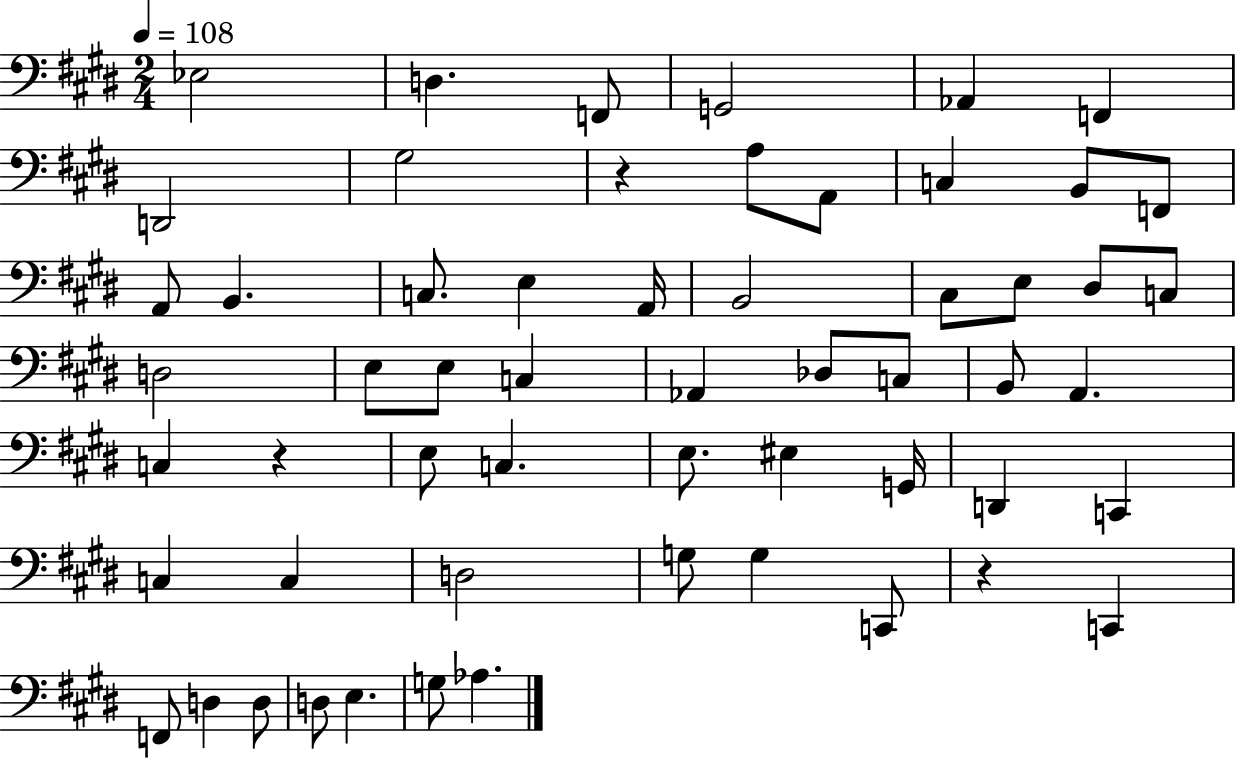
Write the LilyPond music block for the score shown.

{
  \clef bass
  \numericTimeSignature
  \time 2/4
  \key e \major
  \tempo 4 = 108
  ees2 | d4. f,8 | g,2 | aes,4 f,4 | \break d,2 | gis2 | r4 a8 a,8 | c4 b,8 f,8 | \break a,8 b,4. | c8. e4 a,16 | b,2 | cis8 e8 dis8 c8 | \break d2 | e8 e8 c4 | aes,4 des8 c8 | b,8 a,4. | \break c4 r4 | e8 c4. | e8. eis4 g,16 | d,4 c,4 | \break c4 c4 | d2 | g8 g4 c,8 | r4 c,4 | \break f,8 d4 d8 | d8 e4. | g8 aes4. | \bar "|."
}